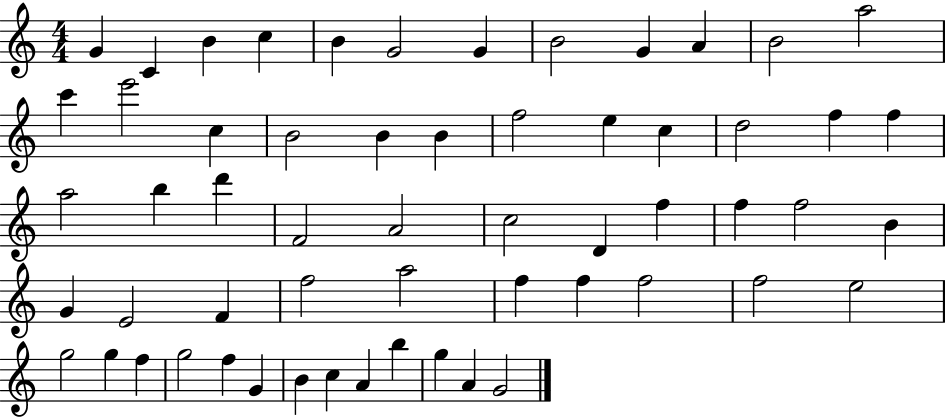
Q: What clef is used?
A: treble